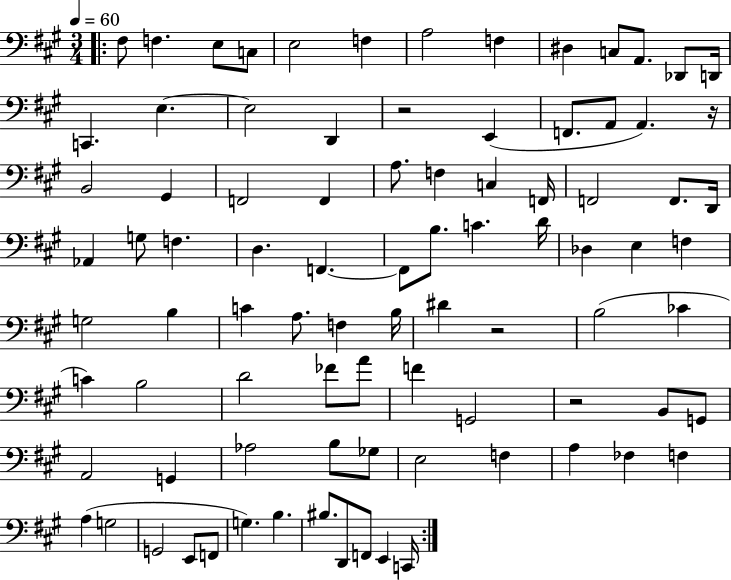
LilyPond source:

{
  \clef bass
  \numericTimeSignature
  \time 3/4
  \key a \major
  \tempo 4 = 60
  \repeat volta 2 { \bar ".|:" fis8 f4. e8 c8 | e2 f4 | a2 f4 | dis4 c8 a,8. des,8 d,16 | \break c,4. e4.~ | e2 d,4 | r2 e,4( | f,8. a,8 a,4.) r16 | \break b,2 gis,4 | f,2 f,4 | a8. f4 c4 f,16 | f,2 f,8. d,16 | \break aes,4 g8 f4. | d4. f,4.~ | f,8 b8. c'4. d'16 | des4 e4 f4 | \break g2 b4 | c'4 a8. f4 b16 | dis'4 r2 | b2( ces'4 | \break c'4) b2 | d'2 fes'8 a'8 | f'4 g,2 | r2 b,8 g,8 | \break a,2 g,4 | aes2 b8 ges8 | e2 f4 | a4 fes4 f4 | \break a4( g2 | g,2 e,8 f,8 | g4.) b4. | bis8. d,8 f,8 e,4 c,16 | \break }
}